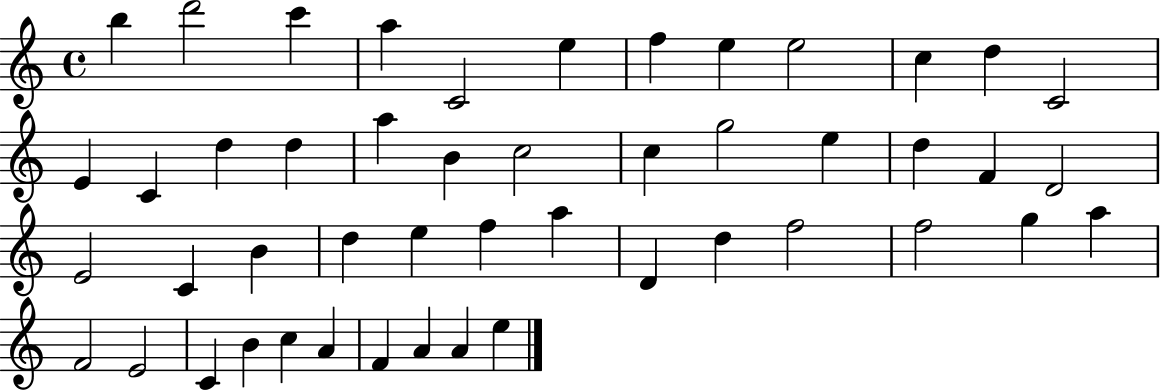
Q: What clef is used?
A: treble